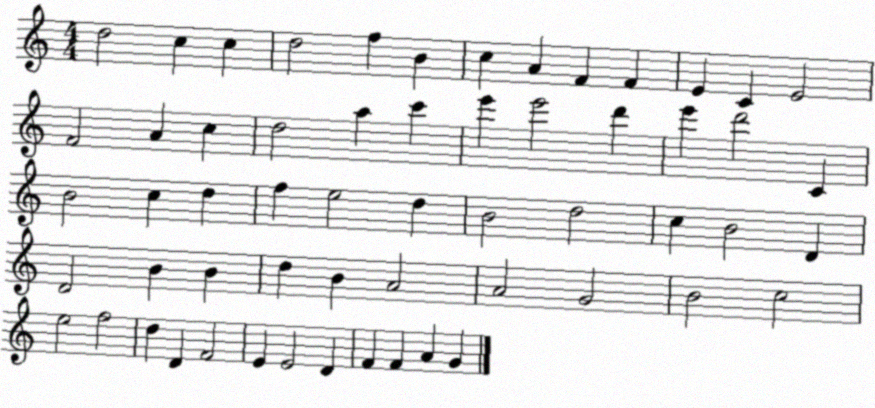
X:1
T:
M:4/4
L:1/8
K:C
d4 c2 c2 | d4 f2 B2 | c2 A2 F2 F2 | E2 C2 E4 |
F4 A2 c2 | d4 a2 c'2 | e'2 e'4 d'2 | e'2 d'4 C2 |
B4 c2 d2 | f2 e4 d2 | B4 d4 | c2 B4 D2 |
D4 B2 B2 | d2 B2 A4 | A4 G4 | B4 c4 |
e4 f4 | d2 D2 F4 | E2 E4 D2 | F2 F2 A2 G2 |]